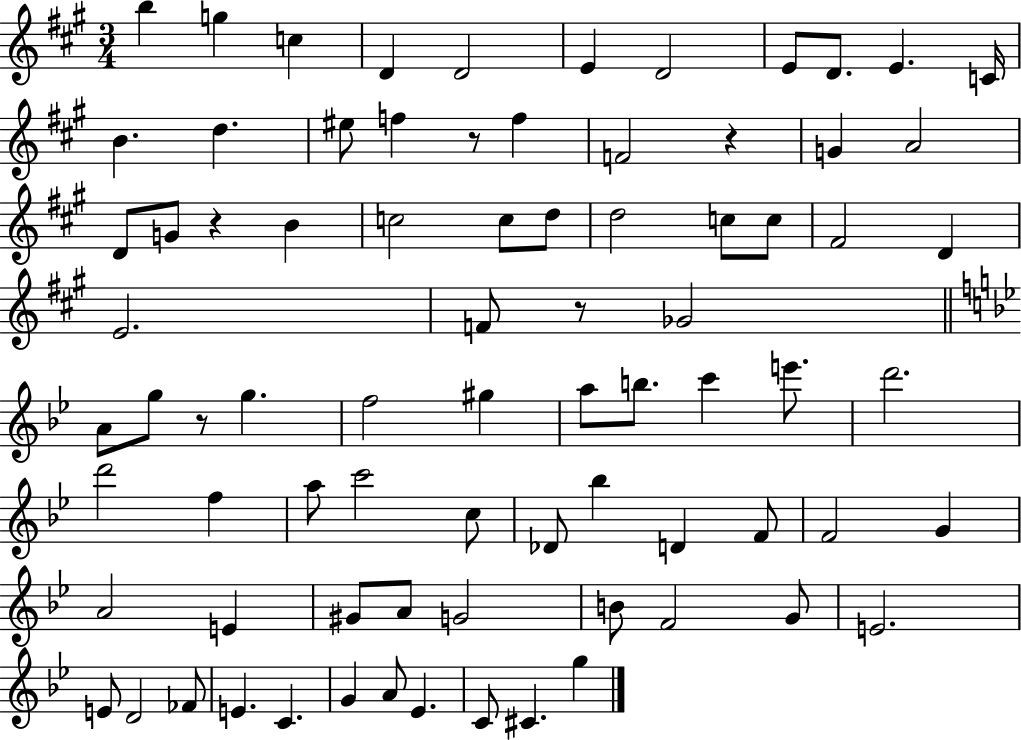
X:1
T:
M:3/4
L:1/8
K:A
b2 =g2 =c2 | D2 D4 | E2 D4 | E D3/2 E3 =C/2 |
B3 d3 | ^e =f2 z =f2 | =F4 z2 | =G2 A4 |
D =G z2 B2 | =c4 =c d | d4 =c =c | F4 D2 |
E6 | =F z _G4 ||
K:Bb
A g z g3 | f4 ^g2 | a =b3/2 c'2 =e'3/2 | d'6 |
d'4 f2 | a c'4 c | _D b2 =D2 F | F4 G2 |
A4 =E2 | ^G A =G4 | =B F4 G | =E6 |
=E D4 _F | =E3 C3 | G2 A E3 | C ^C3 g2 |]